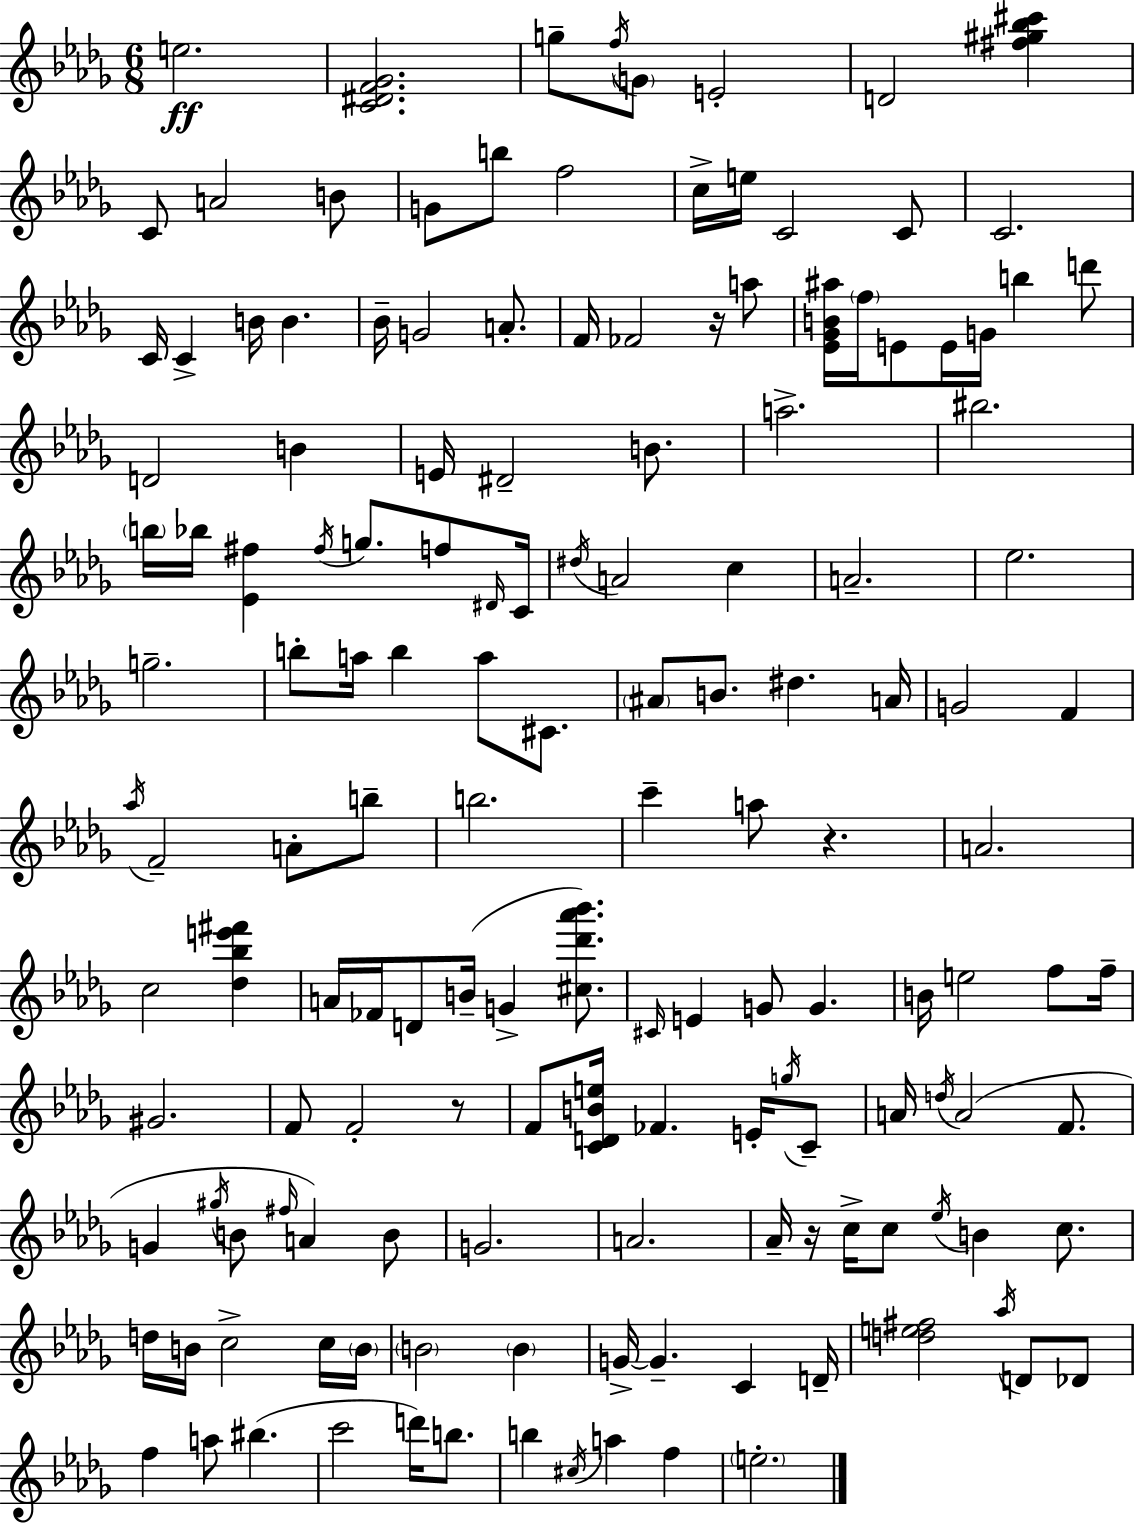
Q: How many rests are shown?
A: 4